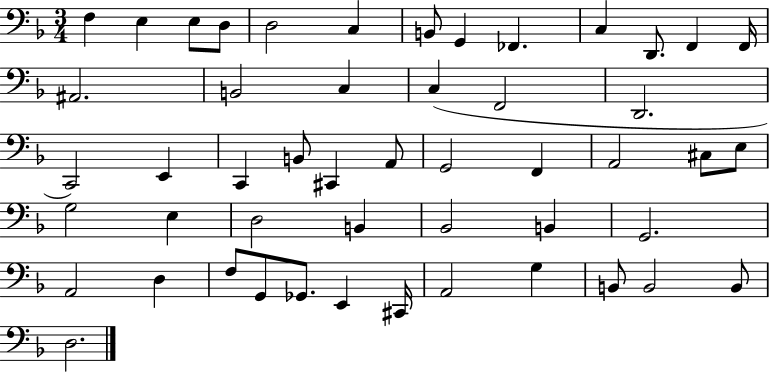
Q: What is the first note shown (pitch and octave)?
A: F3